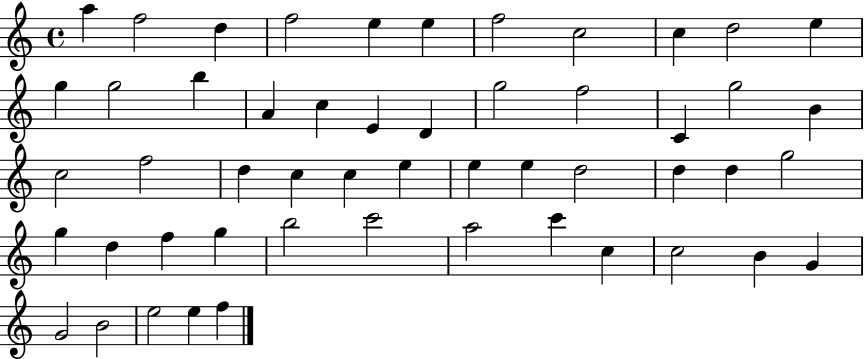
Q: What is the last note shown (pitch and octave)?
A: F5